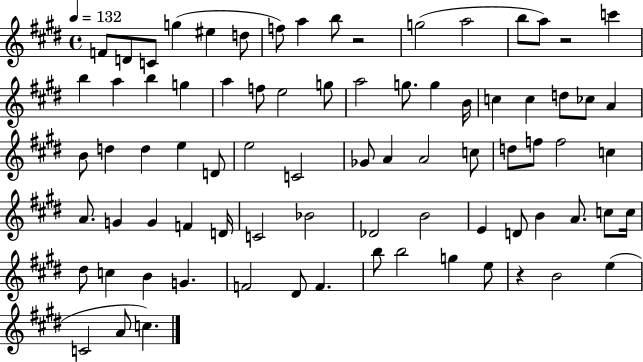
{
  \clef treble
  \time 4/4
  \defaultTimeSignature
  \key e \major
  \tempo 4 = 132
  f'8 d'8 c'8 g''4( eis''4 d''8 | f''8) a''4 b''8 r2 | g''2( a''2 | b''8 a''8) r2 c'''4 | \break b''4 a''4 b''4 g''4 | a''4 f''8 e''2 g''8 | a''2 g''8. g''4 b'16 | c''4 c''4 d''8 ces''8 a'4 | \break b'8 d''4 d''4 e''4 d'8 | e''2 c'2 | ges'8 a'4 a'2 c''8 | d''8 f''8 f''2 c''4 | \break a'8. g'4 g'4 f'4 d'16 | c'2 bes'2 | des'2 b'2 | e'4 d'8 b'4 a'8. c''8 c''16 | \break dis''8 c''4 b'4 g'4. | f'2 dis'8 f'4. | b''8 b''2 g''4 e''8 | r4 b'2 e''4( | \break c'2 a'8 c''4.) | \bar "|."
}